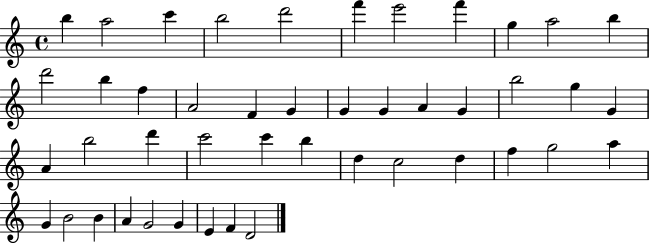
X:1
T:
M:C
L:1/8
K:C
b2 a4 c'2 | b4 d'4 | f'2 e'4 f'2 | g2 a4 b2 |
d'4 b2 f2 | A4 F2 G2 | G2 G2 A2 G2 | b4 g2 G2 |
A2 b4 d'2 | c'4 c'2 b2 | d2 c4 d2 | f2 g4 a2 |
G2 B4 B2 | A2 G4 G2 | E2 F2 D4 |]